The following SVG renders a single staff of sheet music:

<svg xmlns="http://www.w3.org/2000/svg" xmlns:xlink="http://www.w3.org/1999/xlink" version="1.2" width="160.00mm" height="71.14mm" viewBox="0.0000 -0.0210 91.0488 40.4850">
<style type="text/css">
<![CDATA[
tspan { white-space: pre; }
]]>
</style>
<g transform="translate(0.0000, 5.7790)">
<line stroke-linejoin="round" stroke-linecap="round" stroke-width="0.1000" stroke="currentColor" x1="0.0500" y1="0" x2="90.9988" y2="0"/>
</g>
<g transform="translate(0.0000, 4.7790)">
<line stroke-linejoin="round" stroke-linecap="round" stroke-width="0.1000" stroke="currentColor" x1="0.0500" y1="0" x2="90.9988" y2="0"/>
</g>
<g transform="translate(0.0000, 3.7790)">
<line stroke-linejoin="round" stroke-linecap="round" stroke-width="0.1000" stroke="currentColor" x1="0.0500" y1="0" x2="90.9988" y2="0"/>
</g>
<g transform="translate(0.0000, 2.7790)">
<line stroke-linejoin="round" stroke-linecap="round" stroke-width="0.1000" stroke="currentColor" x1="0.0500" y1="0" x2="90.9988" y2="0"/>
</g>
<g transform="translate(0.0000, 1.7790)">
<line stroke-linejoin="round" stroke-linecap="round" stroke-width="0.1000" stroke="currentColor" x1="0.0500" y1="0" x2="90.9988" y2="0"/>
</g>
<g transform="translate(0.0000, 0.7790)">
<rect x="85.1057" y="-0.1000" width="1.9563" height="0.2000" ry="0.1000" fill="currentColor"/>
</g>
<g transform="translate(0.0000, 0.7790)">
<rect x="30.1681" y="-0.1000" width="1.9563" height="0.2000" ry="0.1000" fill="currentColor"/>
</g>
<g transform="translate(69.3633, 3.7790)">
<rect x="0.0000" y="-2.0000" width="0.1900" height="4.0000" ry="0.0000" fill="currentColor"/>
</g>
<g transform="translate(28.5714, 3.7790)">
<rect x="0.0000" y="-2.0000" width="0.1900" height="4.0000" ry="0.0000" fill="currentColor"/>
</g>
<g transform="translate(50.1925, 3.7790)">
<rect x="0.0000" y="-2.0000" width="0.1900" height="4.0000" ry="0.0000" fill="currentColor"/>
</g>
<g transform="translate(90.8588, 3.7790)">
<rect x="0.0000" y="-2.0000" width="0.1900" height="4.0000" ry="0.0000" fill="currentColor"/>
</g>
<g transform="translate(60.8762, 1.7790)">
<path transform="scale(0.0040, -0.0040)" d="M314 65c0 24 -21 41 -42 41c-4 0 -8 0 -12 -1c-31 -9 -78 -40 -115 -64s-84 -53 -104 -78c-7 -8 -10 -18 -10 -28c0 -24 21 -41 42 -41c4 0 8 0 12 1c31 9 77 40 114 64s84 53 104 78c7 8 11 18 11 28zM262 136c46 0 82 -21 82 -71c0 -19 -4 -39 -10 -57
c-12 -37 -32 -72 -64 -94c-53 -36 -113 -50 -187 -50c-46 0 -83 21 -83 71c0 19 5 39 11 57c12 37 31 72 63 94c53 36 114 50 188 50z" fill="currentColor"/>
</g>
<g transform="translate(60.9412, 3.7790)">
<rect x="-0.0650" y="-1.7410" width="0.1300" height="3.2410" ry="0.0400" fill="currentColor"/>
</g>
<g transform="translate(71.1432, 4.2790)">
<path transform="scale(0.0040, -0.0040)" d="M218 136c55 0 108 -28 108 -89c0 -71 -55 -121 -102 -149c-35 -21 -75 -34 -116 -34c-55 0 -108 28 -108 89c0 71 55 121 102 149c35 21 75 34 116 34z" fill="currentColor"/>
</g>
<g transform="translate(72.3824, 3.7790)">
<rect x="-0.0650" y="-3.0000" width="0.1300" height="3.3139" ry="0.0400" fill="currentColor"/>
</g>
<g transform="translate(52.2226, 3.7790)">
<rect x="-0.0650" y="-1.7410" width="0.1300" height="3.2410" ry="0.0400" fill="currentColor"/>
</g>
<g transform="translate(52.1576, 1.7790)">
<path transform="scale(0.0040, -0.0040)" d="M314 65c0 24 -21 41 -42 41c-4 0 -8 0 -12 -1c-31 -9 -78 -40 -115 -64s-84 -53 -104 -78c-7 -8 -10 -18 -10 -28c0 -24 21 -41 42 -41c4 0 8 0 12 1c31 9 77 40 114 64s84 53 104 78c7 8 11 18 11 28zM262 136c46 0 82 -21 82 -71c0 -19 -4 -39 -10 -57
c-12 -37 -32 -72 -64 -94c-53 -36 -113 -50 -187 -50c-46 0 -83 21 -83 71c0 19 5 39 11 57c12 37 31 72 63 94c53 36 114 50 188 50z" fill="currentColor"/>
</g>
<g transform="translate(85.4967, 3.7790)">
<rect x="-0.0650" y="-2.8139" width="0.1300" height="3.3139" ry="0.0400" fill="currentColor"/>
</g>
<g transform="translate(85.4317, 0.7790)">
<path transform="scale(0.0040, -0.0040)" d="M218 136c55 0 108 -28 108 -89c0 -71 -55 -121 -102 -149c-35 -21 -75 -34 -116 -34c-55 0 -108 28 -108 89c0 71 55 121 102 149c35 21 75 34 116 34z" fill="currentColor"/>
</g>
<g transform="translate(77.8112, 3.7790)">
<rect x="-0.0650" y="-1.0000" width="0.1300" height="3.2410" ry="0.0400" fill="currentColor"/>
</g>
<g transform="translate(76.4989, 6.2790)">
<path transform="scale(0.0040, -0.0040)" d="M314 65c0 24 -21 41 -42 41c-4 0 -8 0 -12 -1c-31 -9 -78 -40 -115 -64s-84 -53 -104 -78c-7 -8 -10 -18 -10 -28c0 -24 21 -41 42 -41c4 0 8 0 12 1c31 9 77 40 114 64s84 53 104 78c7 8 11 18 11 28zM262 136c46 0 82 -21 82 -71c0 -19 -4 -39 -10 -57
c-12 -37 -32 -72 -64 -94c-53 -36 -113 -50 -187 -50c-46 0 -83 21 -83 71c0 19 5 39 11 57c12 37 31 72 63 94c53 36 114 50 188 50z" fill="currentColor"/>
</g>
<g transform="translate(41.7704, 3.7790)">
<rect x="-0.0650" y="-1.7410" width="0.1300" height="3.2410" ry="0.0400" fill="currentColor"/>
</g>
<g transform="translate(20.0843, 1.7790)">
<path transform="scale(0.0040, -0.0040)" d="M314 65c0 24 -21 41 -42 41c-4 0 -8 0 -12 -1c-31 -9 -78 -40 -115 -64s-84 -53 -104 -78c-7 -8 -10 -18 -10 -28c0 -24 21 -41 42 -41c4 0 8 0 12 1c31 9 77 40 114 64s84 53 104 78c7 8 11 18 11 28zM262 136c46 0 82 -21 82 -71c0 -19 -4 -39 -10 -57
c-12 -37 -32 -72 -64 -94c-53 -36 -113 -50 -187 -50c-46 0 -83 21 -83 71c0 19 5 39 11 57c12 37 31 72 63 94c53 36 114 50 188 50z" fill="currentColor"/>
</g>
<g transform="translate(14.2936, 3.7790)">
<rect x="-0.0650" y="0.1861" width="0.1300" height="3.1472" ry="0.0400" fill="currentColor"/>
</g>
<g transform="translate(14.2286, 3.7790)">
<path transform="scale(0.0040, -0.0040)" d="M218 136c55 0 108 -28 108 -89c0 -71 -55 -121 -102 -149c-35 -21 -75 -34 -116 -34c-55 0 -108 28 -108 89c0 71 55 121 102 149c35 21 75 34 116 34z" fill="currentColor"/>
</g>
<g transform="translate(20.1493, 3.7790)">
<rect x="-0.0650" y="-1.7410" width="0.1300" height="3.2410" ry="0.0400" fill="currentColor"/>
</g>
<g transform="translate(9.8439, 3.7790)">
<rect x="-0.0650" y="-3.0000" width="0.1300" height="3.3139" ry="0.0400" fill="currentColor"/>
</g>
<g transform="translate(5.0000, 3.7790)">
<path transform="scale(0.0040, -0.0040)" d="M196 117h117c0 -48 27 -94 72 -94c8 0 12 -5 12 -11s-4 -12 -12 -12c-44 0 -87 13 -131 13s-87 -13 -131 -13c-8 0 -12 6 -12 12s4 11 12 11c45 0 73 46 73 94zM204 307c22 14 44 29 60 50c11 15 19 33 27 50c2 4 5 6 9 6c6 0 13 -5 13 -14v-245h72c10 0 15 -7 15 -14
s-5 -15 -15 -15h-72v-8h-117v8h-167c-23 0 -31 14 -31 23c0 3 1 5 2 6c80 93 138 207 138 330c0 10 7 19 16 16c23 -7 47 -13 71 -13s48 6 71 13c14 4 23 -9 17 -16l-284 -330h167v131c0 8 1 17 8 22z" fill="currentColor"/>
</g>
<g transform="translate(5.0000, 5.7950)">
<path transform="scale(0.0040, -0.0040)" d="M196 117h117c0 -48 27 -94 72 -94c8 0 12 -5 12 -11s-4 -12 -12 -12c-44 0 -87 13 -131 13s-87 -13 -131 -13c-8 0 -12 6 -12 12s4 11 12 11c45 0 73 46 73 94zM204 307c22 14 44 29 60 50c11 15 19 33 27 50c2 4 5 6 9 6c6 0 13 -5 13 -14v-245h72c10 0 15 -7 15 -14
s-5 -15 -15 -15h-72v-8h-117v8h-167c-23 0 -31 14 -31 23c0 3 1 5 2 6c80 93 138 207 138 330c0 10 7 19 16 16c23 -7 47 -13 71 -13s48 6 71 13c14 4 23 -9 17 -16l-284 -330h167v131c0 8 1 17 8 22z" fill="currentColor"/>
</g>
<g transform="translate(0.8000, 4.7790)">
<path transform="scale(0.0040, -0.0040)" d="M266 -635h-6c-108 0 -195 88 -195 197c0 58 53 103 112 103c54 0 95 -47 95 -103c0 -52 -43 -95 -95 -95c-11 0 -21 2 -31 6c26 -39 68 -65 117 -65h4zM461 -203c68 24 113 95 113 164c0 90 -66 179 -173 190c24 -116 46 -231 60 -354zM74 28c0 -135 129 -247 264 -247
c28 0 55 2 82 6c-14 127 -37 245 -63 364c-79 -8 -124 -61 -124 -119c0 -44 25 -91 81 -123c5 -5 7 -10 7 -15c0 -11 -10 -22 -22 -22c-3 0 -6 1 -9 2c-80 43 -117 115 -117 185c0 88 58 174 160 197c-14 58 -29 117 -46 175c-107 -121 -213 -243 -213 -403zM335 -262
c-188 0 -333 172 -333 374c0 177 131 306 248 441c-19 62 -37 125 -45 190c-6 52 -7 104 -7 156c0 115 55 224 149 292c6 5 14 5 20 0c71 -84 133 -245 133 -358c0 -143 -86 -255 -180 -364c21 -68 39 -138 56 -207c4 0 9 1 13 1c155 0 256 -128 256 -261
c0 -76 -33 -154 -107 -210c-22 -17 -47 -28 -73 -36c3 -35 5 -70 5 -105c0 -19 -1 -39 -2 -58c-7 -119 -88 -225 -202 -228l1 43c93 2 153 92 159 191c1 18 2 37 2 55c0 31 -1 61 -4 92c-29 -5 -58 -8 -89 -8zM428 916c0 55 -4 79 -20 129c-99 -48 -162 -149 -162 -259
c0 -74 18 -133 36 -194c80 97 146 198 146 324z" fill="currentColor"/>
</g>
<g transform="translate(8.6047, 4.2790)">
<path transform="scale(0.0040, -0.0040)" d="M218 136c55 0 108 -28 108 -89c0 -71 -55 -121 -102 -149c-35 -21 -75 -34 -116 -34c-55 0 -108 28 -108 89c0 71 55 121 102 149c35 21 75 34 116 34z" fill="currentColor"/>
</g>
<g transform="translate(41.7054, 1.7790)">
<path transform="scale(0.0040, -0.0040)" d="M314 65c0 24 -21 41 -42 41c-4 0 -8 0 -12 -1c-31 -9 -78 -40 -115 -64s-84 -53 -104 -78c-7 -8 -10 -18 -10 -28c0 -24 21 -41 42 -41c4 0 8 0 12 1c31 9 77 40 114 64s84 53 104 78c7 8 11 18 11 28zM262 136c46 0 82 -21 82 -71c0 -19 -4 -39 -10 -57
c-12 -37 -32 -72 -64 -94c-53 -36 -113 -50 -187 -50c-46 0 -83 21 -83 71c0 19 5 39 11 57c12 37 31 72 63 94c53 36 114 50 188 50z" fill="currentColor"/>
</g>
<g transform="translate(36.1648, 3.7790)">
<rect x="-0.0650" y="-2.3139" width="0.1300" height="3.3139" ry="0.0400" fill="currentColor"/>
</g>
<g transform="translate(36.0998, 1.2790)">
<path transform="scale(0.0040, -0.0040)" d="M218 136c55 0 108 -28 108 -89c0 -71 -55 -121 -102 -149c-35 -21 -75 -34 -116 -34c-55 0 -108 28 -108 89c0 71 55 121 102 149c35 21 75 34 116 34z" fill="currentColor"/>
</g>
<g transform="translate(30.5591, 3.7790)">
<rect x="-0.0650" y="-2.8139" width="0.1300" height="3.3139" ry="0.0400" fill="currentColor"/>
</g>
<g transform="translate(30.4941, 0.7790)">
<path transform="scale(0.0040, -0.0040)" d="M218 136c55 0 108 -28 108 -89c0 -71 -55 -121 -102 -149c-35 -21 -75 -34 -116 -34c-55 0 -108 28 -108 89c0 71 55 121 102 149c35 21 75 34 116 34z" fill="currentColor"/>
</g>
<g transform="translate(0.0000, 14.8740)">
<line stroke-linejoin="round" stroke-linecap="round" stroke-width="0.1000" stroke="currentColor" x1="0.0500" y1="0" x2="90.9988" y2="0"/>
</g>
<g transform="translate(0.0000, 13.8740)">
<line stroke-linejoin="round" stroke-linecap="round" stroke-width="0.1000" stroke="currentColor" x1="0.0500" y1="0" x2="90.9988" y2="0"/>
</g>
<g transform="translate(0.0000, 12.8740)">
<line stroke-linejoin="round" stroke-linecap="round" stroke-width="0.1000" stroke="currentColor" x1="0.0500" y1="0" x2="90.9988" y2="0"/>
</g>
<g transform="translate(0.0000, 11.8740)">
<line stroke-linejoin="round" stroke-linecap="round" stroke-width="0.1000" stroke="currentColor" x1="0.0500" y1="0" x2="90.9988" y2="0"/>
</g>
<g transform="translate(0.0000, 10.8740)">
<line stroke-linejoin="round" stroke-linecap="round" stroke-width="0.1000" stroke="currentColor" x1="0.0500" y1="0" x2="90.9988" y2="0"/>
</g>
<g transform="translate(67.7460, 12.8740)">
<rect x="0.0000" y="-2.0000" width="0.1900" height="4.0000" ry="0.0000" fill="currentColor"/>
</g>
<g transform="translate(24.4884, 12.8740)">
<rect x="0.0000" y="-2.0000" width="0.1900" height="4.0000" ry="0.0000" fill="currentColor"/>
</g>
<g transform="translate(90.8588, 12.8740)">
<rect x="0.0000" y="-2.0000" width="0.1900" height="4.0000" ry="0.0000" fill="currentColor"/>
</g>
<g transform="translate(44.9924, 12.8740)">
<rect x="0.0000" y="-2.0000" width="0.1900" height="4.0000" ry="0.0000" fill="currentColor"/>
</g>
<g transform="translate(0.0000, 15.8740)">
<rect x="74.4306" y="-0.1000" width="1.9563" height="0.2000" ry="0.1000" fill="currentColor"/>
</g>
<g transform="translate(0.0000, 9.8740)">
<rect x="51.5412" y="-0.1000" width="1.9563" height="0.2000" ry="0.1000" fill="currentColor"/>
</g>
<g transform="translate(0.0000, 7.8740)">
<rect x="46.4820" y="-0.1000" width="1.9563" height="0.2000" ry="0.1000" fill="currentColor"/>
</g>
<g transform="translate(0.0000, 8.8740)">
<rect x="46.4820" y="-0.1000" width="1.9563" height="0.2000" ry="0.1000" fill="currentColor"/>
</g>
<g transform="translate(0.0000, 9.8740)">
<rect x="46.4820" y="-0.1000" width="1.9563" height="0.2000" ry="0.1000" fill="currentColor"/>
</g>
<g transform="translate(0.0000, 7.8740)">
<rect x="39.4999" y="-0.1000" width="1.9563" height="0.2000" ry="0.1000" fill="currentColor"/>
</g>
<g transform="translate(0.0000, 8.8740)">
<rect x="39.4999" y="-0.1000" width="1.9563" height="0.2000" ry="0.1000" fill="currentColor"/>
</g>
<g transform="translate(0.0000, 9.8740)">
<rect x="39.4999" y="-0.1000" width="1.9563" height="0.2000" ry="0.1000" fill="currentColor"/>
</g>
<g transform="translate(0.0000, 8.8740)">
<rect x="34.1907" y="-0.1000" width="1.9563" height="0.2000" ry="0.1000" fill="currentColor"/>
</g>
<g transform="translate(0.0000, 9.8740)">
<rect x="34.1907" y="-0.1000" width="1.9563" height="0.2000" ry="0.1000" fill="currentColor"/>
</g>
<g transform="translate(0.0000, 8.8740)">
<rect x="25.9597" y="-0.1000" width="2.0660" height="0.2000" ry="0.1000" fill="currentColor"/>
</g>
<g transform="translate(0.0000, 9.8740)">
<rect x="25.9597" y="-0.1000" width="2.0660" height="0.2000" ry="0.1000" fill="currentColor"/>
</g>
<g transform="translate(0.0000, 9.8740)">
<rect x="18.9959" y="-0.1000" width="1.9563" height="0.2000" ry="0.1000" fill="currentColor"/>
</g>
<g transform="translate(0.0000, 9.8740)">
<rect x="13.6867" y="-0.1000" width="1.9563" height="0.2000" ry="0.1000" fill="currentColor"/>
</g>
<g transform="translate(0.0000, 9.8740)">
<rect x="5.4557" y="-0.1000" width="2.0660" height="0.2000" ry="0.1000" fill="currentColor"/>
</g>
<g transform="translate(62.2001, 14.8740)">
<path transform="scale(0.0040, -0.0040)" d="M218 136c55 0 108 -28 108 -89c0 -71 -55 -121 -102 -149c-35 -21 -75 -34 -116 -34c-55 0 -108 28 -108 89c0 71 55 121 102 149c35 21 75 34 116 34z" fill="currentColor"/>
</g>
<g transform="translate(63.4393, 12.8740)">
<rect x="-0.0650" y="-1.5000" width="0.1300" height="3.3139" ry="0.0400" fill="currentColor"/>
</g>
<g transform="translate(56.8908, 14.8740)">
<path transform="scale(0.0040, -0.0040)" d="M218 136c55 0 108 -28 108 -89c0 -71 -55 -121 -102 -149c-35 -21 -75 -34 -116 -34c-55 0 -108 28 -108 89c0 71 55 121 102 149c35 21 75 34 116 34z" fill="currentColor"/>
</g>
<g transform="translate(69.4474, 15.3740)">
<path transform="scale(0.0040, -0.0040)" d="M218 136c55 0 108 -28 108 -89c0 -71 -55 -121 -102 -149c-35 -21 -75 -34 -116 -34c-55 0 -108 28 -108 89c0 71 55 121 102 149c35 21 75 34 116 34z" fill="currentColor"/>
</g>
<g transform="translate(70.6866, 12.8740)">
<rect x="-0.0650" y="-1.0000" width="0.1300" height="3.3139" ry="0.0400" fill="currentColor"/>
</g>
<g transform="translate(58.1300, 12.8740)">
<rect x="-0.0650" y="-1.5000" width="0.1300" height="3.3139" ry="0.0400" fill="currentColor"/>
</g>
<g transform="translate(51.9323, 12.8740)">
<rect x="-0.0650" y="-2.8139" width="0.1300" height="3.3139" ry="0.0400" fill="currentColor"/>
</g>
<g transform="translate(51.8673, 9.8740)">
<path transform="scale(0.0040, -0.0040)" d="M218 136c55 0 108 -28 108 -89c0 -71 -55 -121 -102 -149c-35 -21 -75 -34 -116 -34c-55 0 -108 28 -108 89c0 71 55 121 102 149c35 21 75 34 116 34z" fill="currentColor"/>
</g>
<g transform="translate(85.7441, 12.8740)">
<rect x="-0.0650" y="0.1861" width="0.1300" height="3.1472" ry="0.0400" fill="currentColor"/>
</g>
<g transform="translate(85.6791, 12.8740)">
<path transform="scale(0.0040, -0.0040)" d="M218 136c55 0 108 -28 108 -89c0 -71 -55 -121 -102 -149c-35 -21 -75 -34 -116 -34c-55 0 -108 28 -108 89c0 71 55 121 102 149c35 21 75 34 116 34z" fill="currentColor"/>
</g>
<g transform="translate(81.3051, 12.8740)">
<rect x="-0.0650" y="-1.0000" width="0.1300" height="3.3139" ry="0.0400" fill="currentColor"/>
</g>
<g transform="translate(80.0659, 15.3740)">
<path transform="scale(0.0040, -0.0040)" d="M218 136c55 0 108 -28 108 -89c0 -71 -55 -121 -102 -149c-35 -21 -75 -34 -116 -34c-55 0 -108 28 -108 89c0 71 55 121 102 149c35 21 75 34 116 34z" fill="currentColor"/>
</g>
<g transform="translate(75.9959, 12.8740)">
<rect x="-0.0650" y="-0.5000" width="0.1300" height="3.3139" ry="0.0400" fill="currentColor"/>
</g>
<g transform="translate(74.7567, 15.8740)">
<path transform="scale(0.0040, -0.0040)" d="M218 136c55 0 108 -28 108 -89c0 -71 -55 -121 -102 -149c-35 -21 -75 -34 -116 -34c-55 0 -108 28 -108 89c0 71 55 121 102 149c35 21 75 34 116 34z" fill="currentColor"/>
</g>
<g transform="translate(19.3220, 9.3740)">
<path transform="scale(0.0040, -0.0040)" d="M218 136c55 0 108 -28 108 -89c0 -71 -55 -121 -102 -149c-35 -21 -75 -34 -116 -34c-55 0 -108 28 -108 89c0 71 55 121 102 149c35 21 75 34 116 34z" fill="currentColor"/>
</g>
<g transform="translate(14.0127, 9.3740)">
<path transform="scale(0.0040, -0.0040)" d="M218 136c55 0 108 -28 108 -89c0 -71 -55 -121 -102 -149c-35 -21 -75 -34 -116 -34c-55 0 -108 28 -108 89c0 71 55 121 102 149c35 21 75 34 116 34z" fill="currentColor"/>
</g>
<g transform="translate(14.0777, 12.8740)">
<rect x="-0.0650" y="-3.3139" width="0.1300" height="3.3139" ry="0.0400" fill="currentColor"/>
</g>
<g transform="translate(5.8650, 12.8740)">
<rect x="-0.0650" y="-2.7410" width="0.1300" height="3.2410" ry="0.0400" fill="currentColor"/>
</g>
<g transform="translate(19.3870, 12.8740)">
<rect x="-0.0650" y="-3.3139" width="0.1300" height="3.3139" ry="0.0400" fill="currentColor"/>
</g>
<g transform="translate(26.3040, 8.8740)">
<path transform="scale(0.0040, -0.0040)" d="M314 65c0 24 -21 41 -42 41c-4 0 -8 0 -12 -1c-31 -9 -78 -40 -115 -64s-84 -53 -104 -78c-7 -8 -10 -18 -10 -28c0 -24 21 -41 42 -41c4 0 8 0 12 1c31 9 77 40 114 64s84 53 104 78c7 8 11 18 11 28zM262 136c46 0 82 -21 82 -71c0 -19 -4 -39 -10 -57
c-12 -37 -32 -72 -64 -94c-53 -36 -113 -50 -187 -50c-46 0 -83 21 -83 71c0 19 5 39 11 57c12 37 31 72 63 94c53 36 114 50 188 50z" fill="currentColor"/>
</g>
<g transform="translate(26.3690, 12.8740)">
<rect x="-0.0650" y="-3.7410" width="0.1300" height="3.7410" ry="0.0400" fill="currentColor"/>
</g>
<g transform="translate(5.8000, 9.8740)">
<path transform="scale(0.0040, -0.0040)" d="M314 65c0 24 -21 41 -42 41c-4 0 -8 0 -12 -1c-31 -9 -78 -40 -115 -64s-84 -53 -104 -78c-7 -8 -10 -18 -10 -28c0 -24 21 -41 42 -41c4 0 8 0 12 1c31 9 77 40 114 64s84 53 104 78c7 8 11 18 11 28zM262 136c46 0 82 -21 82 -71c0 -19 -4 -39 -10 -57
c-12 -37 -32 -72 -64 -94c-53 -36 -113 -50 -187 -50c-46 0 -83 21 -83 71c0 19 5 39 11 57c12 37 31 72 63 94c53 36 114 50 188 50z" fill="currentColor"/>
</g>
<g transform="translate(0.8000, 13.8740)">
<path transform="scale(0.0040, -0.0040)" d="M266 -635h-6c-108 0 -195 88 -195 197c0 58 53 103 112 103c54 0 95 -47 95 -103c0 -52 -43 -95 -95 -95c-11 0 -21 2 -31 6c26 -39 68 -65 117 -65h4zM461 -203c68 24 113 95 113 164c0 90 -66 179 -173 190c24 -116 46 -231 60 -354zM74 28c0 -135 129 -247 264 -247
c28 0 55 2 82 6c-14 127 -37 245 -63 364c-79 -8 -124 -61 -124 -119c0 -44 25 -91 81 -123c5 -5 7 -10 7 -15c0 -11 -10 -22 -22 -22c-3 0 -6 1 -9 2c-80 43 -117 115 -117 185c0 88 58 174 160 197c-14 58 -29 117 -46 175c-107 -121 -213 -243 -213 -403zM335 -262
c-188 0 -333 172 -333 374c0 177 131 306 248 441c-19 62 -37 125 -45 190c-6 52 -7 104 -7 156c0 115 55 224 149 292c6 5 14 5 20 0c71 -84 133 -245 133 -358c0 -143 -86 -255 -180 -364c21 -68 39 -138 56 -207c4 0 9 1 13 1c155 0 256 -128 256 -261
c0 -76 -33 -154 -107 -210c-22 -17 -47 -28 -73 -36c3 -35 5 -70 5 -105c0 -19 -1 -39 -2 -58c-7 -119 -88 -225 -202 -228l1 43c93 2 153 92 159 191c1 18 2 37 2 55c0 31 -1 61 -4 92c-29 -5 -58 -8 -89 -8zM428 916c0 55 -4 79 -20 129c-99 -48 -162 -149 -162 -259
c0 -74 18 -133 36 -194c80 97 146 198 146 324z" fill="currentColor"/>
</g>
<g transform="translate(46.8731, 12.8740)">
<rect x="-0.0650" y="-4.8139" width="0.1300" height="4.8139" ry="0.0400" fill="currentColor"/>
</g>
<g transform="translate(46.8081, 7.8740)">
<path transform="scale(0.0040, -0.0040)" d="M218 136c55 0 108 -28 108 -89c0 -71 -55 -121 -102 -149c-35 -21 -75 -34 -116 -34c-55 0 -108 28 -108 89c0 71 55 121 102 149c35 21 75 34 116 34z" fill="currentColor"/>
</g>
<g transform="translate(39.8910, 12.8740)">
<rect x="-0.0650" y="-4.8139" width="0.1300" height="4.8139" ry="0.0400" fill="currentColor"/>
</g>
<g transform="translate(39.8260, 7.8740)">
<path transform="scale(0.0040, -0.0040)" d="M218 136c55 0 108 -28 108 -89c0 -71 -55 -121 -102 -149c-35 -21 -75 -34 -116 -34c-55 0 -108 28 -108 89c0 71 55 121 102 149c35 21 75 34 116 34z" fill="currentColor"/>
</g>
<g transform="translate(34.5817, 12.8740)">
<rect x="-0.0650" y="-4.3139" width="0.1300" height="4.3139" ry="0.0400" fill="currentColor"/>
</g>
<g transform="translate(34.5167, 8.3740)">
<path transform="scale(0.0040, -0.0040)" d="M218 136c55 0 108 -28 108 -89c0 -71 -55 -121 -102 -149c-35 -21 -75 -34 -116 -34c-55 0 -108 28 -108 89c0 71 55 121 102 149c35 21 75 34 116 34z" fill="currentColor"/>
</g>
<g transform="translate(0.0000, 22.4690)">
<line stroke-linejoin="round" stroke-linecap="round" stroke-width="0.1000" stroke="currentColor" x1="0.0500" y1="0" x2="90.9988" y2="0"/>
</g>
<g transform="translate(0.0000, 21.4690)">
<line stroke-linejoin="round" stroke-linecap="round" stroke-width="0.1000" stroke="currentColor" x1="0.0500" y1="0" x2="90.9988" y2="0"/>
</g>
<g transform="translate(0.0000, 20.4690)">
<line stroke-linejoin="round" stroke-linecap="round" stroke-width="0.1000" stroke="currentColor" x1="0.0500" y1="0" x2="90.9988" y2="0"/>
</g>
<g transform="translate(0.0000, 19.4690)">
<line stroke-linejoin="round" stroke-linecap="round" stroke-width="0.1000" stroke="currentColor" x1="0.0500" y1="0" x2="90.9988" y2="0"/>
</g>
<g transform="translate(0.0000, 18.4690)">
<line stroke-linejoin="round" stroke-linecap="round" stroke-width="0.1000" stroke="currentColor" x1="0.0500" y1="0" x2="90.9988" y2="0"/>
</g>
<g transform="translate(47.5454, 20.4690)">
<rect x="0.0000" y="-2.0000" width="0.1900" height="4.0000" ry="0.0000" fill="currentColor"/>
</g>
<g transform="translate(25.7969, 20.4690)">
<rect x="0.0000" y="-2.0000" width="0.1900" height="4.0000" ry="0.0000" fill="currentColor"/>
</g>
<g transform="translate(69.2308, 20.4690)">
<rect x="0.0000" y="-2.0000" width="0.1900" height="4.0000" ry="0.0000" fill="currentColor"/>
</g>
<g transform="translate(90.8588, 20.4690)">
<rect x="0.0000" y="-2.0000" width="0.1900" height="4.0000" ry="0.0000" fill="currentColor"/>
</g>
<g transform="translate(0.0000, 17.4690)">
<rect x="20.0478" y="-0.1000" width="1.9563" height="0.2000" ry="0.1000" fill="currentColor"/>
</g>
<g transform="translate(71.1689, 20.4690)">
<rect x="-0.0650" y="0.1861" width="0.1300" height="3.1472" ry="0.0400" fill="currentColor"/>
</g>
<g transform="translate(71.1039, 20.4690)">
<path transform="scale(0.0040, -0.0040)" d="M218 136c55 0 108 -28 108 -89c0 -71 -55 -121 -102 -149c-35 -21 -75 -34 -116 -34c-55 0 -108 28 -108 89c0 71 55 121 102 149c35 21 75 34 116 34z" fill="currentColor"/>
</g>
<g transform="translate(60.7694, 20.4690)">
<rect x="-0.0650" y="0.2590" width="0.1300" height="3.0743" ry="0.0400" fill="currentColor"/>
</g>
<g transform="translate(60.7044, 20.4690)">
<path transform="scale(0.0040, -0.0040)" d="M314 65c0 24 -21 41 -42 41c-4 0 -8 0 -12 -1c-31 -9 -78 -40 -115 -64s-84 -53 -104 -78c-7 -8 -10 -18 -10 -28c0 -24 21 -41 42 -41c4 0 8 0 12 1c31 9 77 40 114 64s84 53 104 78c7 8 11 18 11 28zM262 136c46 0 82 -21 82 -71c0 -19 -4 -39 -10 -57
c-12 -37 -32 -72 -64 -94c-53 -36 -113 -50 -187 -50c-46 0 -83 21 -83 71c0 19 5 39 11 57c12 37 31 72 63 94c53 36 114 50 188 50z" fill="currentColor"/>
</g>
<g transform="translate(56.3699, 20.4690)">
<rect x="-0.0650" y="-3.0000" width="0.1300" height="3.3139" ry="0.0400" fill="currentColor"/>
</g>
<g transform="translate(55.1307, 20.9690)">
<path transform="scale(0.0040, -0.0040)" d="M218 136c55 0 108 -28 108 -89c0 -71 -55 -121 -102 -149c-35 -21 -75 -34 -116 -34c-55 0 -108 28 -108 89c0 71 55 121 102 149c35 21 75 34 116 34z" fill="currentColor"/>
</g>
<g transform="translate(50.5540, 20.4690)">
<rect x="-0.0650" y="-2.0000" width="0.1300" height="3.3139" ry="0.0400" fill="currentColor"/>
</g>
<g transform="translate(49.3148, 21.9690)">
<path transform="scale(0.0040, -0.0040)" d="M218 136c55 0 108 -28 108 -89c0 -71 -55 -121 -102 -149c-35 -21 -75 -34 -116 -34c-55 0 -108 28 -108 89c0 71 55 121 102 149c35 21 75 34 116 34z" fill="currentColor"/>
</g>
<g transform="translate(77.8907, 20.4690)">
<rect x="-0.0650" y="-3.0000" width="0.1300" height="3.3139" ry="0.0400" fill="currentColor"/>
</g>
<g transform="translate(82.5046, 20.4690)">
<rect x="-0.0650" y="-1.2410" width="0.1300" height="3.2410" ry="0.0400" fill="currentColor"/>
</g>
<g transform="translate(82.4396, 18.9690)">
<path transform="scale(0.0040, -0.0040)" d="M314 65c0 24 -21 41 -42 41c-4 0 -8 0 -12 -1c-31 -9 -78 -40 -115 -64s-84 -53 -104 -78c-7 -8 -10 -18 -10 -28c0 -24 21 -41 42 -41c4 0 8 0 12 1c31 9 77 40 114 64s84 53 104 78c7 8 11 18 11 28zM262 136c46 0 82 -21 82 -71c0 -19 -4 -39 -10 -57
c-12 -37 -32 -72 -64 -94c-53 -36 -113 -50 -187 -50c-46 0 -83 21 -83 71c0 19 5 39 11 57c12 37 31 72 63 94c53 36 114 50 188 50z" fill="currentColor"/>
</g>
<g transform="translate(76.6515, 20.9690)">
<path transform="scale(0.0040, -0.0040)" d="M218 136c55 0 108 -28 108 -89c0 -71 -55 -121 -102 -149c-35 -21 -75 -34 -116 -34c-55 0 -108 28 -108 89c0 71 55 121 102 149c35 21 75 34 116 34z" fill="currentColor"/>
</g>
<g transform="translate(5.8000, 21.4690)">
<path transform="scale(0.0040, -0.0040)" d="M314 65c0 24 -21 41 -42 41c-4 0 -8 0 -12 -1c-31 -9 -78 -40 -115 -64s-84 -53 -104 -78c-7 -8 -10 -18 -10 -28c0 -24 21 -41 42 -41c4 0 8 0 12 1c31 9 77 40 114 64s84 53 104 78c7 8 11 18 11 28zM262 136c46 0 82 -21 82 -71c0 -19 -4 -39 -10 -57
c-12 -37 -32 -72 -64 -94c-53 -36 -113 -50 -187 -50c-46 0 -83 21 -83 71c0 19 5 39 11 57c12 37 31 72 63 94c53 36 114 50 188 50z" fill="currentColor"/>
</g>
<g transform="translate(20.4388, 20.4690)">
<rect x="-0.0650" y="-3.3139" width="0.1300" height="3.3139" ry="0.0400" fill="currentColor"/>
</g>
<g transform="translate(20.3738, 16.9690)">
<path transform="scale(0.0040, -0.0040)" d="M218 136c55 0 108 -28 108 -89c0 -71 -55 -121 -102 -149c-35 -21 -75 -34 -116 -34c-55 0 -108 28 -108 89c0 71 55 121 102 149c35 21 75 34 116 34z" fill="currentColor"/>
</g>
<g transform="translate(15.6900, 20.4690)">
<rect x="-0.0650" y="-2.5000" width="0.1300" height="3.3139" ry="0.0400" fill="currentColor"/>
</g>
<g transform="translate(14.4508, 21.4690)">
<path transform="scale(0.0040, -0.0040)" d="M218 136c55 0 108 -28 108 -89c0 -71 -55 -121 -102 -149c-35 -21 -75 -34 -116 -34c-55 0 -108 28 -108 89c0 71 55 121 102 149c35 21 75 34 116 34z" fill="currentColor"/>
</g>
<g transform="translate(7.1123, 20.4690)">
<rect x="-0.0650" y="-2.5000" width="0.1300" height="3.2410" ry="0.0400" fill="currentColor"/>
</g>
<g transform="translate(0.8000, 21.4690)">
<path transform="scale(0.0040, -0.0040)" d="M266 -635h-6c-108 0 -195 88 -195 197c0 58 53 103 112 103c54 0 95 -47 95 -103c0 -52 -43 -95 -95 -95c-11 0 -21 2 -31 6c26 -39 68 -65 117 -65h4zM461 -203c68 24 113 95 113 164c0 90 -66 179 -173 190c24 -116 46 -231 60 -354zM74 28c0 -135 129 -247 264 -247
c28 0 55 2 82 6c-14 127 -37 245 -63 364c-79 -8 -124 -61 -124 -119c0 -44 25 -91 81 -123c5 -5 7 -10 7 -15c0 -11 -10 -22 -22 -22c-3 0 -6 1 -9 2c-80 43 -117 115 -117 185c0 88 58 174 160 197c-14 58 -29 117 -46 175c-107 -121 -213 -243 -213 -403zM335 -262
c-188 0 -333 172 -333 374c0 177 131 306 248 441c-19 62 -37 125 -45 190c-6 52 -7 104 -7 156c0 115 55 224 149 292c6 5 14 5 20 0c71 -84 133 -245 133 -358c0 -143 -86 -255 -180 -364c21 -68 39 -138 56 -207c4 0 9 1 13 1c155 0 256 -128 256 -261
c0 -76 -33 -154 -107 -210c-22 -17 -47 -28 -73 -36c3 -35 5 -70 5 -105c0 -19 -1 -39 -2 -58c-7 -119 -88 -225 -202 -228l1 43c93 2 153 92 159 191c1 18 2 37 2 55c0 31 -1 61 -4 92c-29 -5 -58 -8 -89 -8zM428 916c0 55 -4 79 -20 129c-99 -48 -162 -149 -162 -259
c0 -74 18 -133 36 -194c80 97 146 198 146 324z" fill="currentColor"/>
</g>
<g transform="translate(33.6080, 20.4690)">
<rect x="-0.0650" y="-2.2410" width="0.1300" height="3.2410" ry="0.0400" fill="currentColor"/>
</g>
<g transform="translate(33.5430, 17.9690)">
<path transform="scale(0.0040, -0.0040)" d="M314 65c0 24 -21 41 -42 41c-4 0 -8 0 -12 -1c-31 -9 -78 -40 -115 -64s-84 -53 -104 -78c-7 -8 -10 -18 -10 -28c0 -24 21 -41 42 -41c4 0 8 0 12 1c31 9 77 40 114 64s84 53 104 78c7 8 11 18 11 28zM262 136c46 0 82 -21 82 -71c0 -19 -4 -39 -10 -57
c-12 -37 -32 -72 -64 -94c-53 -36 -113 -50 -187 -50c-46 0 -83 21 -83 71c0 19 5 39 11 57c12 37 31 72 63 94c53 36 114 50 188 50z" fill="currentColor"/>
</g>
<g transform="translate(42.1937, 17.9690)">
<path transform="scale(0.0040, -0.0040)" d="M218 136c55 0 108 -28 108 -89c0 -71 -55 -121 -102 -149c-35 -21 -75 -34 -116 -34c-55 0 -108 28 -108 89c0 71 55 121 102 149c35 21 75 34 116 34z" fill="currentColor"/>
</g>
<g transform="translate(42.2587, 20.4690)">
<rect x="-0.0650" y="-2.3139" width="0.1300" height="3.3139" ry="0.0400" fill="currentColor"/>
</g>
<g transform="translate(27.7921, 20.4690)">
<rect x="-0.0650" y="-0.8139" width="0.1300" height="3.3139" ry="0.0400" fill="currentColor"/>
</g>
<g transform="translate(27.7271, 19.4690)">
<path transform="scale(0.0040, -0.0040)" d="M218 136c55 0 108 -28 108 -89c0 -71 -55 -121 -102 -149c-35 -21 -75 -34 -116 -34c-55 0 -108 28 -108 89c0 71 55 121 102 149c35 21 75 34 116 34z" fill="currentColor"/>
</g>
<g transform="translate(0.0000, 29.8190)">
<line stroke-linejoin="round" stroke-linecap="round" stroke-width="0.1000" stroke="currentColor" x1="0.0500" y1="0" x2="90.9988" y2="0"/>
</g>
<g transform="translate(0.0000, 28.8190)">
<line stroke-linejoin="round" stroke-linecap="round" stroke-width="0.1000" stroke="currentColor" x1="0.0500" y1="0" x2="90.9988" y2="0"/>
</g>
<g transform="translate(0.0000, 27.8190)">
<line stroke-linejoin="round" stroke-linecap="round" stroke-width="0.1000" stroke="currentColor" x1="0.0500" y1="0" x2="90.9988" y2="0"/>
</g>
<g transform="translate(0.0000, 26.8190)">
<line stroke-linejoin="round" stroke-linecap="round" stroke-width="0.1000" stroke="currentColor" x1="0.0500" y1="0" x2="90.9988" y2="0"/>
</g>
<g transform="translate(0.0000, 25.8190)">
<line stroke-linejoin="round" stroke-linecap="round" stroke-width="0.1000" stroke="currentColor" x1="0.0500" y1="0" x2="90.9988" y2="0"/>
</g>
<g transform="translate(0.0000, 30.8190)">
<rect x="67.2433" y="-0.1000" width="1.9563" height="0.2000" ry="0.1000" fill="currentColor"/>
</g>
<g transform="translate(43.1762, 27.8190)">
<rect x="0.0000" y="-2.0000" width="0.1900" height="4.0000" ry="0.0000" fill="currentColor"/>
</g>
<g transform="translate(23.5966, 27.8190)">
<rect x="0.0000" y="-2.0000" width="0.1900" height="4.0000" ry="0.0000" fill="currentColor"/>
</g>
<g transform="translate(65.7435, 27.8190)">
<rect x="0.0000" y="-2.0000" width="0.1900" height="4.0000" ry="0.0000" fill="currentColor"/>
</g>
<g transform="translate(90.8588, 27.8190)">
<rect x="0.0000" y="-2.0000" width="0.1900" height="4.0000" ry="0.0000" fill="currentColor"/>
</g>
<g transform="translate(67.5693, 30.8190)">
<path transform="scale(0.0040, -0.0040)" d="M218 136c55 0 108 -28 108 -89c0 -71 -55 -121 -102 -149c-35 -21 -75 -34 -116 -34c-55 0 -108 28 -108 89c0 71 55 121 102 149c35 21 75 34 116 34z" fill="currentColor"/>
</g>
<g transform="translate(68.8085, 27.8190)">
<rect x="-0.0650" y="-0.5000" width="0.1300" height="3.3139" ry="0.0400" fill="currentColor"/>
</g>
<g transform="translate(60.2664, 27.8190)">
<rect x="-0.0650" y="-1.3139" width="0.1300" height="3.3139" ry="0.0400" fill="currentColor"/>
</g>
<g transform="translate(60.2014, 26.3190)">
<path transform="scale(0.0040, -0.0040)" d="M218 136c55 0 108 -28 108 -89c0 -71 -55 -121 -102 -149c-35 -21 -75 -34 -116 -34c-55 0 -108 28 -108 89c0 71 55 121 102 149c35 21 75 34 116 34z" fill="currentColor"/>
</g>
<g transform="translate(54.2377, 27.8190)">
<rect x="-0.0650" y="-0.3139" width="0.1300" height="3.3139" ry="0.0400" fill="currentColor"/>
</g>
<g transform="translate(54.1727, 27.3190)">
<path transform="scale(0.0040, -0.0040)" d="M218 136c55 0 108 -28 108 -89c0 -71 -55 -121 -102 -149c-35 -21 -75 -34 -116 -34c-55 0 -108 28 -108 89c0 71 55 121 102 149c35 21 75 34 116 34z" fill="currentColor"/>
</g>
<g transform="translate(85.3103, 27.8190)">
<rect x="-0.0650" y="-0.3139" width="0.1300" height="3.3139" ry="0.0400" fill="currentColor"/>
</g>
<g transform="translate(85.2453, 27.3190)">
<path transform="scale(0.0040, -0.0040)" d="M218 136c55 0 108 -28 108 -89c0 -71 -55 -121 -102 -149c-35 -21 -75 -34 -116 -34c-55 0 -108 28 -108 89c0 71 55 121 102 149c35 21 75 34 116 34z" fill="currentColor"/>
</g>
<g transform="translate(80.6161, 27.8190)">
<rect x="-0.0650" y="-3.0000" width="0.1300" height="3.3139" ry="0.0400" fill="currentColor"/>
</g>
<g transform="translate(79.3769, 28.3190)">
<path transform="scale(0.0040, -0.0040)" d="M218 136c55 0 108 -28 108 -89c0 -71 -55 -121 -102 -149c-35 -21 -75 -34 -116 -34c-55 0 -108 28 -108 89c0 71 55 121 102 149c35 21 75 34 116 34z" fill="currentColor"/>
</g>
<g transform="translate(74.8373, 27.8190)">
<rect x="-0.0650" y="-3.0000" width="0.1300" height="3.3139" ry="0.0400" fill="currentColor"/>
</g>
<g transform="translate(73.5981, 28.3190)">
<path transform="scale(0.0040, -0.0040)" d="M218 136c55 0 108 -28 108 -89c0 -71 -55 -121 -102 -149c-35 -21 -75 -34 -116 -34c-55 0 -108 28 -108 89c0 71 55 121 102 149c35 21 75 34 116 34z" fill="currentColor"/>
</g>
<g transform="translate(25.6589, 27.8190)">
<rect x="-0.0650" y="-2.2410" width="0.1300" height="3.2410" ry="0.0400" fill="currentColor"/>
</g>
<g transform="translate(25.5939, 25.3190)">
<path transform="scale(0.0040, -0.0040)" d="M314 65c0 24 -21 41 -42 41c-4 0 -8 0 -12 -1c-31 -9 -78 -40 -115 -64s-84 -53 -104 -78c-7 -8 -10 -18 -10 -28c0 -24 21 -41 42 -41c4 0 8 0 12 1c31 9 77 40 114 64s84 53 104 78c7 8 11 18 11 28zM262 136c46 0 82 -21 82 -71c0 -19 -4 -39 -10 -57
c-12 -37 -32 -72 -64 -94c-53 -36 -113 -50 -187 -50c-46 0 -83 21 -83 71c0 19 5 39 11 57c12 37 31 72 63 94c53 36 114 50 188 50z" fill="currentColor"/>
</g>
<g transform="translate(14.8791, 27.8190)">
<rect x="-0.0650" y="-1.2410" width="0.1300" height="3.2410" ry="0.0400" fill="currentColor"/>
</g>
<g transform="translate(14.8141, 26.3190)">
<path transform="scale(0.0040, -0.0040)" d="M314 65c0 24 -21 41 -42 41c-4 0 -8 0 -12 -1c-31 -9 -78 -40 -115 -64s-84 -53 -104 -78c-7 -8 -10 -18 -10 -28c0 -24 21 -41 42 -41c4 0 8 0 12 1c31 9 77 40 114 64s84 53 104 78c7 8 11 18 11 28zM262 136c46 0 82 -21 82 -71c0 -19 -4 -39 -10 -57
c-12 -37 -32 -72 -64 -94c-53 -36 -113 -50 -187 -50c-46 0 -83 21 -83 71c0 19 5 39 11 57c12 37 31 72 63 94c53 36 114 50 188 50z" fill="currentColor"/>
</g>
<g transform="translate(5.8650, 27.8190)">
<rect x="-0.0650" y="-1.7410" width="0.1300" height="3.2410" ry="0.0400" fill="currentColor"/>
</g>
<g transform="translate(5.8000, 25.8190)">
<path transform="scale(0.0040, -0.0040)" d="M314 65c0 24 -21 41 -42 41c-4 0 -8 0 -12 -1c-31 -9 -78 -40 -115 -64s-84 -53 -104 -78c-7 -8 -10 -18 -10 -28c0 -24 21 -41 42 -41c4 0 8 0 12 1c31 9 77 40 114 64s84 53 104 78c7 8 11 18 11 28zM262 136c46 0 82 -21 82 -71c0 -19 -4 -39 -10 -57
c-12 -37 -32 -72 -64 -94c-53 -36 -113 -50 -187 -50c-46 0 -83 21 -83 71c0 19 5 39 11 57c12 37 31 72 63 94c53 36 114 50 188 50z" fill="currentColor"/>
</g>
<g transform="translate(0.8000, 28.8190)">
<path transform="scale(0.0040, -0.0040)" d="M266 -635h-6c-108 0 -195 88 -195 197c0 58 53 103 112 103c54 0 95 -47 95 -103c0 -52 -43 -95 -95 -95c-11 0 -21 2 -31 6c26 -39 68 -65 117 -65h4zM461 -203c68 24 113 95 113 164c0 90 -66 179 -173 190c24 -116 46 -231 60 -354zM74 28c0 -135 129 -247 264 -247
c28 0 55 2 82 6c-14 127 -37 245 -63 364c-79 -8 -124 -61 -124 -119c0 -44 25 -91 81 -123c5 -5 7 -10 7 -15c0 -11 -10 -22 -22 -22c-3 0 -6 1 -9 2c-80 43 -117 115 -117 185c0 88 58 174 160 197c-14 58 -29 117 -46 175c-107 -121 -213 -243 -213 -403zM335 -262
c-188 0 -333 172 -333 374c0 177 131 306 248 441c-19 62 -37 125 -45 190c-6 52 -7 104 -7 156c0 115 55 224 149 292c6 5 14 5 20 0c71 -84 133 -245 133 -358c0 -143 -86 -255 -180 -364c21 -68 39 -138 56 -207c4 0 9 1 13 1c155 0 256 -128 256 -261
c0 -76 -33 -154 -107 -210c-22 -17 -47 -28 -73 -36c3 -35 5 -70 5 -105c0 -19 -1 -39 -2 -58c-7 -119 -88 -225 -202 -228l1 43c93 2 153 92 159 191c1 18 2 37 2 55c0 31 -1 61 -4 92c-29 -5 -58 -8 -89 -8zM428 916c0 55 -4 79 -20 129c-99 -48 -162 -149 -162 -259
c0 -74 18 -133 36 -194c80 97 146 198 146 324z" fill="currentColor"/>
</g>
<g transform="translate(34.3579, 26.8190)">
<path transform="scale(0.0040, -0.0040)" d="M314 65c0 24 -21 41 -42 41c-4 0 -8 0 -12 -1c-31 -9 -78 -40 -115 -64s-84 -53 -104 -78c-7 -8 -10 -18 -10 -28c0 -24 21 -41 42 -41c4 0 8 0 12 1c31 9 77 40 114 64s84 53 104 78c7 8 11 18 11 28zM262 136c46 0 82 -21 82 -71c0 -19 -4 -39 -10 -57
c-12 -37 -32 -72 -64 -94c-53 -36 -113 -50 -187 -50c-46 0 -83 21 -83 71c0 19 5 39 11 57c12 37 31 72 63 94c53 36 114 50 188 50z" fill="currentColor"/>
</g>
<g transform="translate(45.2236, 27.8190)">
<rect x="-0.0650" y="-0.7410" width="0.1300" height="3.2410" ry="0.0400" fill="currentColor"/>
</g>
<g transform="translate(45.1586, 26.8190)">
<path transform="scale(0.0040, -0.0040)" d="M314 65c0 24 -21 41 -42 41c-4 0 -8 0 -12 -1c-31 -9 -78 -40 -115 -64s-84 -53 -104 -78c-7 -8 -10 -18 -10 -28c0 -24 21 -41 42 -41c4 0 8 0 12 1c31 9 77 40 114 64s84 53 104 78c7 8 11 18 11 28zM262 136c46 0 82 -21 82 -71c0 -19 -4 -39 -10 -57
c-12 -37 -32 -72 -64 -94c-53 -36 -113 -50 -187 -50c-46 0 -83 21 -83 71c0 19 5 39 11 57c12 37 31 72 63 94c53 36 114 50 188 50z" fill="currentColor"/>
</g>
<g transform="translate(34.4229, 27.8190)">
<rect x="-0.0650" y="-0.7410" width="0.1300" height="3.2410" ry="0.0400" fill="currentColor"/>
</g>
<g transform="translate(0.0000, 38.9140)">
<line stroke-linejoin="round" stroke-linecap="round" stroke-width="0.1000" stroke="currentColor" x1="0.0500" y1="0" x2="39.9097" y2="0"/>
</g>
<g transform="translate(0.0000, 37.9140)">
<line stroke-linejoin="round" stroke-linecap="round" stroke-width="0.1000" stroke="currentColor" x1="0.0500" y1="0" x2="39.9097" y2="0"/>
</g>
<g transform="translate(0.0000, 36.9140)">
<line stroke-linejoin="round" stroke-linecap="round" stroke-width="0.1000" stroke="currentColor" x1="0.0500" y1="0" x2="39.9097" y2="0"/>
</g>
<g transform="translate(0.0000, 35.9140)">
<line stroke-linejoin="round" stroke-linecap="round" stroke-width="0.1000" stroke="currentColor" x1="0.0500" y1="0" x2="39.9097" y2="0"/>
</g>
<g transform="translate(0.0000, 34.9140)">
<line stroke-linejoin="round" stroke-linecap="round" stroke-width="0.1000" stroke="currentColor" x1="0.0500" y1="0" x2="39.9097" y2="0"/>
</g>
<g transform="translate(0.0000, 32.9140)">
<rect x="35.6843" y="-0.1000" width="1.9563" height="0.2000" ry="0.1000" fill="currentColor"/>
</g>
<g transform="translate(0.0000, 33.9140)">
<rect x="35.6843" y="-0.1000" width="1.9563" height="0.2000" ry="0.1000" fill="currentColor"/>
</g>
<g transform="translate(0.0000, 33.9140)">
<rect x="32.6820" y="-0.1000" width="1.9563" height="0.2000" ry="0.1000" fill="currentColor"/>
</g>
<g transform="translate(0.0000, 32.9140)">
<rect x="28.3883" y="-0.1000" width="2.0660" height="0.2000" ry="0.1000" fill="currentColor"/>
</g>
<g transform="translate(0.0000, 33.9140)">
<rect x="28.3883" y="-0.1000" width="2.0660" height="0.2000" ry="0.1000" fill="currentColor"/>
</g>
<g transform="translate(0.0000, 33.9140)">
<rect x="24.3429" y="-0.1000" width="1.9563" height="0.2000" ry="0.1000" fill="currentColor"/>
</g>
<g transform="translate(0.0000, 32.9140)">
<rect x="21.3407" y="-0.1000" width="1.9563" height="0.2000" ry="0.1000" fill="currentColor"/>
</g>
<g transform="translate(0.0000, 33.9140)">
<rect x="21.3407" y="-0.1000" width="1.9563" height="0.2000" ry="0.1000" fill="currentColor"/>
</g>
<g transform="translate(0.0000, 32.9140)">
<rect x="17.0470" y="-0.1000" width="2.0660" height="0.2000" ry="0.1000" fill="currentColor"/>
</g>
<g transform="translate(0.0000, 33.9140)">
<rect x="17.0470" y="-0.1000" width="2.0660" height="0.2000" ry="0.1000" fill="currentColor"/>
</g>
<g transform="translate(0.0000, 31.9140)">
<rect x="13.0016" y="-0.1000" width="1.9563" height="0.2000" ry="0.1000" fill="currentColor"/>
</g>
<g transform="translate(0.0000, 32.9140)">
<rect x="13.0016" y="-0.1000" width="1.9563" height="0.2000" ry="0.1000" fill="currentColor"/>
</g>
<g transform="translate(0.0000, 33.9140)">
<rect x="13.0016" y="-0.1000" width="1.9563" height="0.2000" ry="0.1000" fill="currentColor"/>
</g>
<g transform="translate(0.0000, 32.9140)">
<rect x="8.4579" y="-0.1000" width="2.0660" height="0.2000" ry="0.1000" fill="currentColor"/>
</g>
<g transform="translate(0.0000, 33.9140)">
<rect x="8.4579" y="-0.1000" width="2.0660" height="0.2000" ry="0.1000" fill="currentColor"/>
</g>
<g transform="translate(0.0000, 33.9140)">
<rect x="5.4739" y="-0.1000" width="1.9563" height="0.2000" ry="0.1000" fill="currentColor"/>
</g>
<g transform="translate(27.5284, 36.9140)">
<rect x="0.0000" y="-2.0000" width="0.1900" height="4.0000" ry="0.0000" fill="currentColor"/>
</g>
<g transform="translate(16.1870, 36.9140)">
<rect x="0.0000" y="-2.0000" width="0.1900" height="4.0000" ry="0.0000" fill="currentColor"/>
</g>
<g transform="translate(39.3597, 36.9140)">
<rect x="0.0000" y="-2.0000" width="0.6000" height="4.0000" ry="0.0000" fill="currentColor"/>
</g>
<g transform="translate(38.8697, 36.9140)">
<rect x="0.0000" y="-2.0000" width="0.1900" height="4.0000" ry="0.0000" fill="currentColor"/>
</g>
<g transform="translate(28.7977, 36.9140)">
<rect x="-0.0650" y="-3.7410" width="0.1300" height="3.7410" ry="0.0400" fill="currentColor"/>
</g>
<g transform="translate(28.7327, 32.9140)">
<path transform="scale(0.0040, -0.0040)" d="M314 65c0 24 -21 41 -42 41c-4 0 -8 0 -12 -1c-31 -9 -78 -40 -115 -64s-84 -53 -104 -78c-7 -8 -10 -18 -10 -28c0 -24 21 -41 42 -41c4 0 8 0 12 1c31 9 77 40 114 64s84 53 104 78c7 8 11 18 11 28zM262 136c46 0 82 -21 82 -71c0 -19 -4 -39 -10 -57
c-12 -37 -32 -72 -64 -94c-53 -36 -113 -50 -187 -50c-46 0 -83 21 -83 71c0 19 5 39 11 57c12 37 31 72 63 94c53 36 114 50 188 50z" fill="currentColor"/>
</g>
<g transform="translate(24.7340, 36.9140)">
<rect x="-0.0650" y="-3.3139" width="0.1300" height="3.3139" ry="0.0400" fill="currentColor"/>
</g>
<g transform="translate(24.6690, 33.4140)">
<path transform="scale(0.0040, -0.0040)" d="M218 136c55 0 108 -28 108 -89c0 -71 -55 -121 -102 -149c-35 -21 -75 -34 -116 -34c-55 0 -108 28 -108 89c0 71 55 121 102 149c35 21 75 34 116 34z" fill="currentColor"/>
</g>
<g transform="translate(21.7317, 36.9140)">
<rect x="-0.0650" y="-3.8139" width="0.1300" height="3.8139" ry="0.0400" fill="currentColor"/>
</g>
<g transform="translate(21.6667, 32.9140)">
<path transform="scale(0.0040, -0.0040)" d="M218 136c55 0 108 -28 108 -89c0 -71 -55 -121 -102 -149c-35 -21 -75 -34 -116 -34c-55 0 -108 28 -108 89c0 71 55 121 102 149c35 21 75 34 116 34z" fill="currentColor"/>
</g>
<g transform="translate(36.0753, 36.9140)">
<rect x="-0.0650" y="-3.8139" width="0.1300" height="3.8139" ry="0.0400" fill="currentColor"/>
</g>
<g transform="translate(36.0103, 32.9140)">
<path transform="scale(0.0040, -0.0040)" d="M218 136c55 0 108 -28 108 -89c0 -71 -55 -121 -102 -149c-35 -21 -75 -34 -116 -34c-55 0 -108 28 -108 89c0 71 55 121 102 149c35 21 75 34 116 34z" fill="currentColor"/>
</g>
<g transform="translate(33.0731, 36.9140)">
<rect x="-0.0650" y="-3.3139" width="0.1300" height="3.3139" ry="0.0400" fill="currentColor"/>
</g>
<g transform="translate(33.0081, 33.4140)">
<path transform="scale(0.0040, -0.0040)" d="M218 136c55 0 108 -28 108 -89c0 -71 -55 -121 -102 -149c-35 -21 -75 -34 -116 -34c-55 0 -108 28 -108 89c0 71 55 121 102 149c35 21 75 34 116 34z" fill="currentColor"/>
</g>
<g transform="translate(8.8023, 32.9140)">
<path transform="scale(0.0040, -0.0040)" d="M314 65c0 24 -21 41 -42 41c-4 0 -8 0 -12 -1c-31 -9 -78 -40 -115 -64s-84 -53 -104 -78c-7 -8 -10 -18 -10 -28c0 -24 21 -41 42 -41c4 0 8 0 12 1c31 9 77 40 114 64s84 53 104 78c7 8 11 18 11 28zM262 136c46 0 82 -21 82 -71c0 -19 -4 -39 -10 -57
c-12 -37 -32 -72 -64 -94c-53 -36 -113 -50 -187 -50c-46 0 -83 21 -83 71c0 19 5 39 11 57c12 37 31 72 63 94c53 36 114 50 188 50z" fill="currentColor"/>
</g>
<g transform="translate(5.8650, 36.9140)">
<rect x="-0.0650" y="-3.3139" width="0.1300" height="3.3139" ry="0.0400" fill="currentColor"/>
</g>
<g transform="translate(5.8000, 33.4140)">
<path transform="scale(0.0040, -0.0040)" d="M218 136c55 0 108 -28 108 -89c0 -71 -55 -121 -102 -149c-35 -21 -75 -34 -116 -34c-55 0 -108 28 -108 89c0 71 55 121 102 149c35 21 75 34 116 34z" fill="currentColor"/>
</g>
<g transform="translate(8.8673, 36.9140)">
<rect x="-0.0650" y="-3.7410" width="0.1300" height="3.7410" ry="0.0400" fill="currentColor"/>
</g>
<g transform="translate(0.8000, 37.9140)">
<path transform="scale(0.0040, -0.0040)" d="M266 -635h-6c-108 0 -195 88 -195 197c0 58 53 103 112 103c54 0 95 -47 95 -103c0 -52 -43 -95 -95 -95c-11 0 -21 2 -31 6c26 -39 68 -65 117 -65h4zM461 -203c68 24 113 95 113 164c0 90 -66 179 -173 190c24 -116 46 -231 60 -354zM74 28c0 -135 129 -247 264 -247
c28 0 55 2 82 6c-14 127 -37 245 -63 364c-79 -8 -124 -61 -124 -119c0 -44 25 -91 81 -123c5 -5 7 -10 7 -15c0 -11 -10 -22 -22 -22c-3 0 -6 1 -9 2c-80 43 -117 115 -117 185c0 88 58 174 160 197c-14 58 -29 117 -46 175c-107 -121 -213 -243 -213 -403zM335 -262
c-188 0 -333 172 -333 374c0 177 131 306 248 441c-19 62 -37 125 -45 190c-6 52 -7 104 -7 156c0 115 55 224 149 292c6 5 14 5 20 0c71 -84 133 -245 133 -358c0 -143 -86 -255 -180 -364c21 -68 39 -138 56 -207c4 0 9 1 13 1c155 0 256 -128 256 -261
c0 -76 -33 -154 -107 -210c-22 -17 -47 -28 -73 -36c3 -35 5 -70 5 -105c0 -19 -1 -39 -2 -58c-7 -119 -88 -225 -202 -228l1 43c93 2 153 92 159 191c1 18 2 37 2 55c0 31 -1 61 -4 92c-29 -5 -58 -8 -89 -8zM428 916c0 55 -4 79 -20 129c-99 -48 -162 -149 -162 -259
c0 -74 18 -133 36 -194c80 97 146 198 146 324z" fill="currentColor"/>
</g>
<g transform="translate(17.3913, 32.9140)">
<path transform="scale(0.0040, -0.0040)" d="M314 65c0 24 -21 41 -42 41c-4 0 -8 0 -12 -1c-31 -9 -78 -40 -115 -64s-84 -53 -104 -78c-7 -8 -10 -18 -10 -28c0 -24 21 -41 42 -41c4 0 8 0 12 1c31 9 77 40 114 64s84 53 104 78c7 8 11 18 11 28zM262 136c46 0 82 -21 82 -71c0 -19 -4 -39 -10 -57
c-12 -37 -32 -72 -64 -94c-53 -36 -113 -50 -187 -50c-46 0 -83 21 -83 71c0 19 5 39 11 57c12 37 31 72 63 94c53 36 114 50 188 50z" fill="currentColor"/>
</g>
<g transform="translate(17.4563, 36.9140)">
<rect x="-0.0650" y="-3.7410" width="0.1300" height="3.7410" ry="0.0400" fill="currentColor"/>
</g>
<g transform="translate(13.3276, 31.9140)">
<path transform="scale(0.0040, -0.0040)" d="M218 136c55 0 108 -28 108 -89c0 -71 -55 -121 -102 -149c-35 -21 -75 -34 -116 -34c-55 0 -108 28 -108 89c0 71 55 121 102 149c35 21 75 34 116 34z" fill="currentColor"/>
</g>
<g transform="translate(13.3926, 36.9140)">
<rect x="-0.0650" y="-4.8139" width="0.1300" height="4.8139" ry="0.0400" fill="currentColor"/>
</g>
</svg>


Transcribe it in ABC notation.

X:1
T:
M:4/4
L:1/8
K:C
A2 B2 f4 | a2 g2 f4 | f4 f4 | A2 D4 a2 |
a4 b2 b2 | c'4 d'2 e'2 | e'2 a2 E2 E2 | D2 C2 D2 B2 |
G4 G2 b2 | d2 g4 g2 | F2 A2 B4 | B2 A2 e4 |
f4 e4 | g4 d4 | d4 c2 e2 | C2 A2 A2 c2 |
b2 c'4 e'2 | c'4 c'2 b2 | c'4 b2 c'2 |]